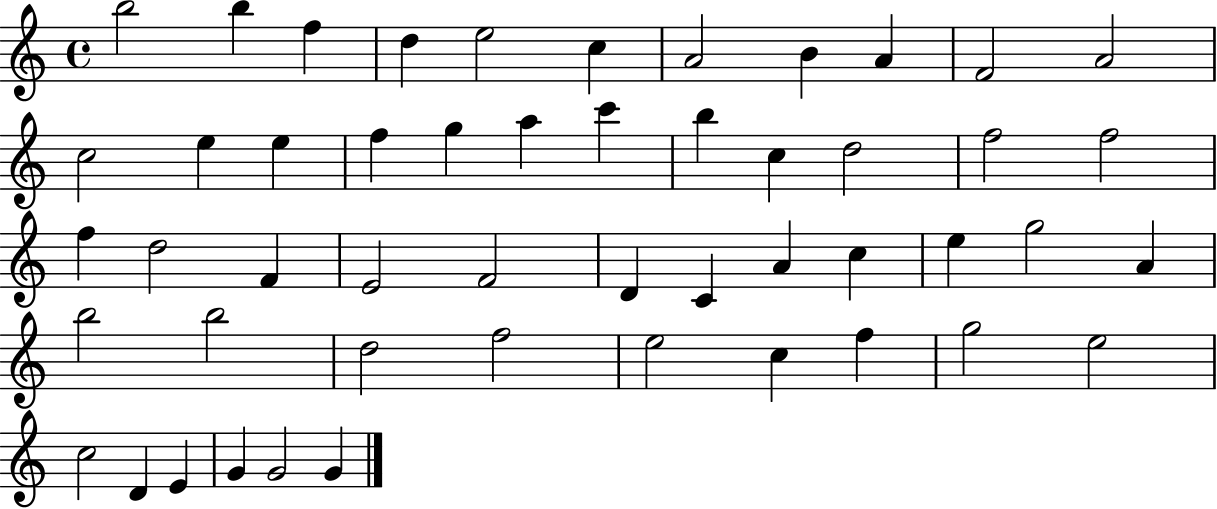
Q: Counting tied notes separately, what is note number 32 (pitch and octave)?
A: C5